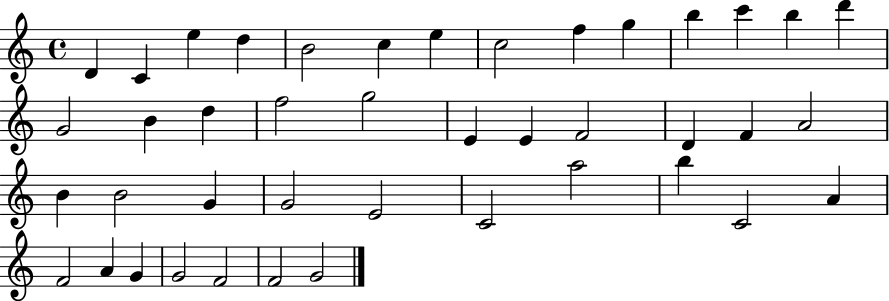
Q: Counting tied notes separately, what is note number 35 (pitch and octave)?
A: A4